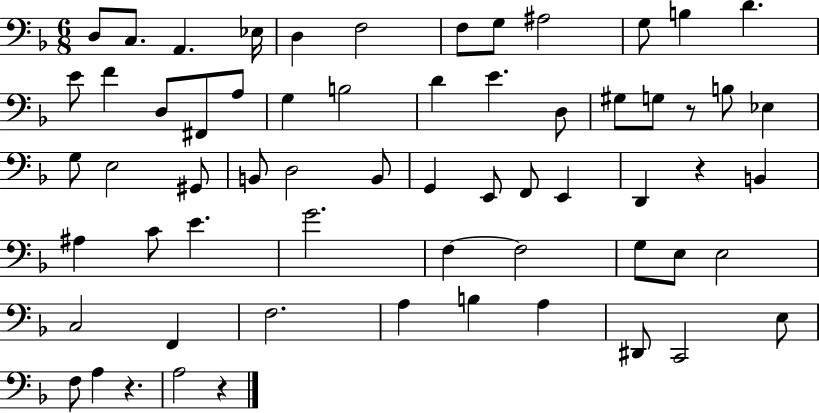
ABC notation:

X:1
T:
M:6/8
L:1/8
K:F clef=bass
D, C,3/2 A,,3 _E,/2 | D,2 F,4 | F, G, ^A,4 | G, =B,2 D3 |
E F2 D, ^F,, A, | G,2 =B,4 | D2 E3 D, | ^G, =G, z =B, _E,2 |
G, E,4 ^G,, | =B,, D,4 =B,, | G,,2 E,, F,, E,,2 | D,,2 z2 =B,,2 |
^A,2 C E3 | G6 | F,2- F,4 | G, E, E,4 |
C,4 F,,2 | F,6 | A,2 =B,2 A,2 | ^D,, C,,4 E, |
F, A,2 z3 | A,4 z2 |]